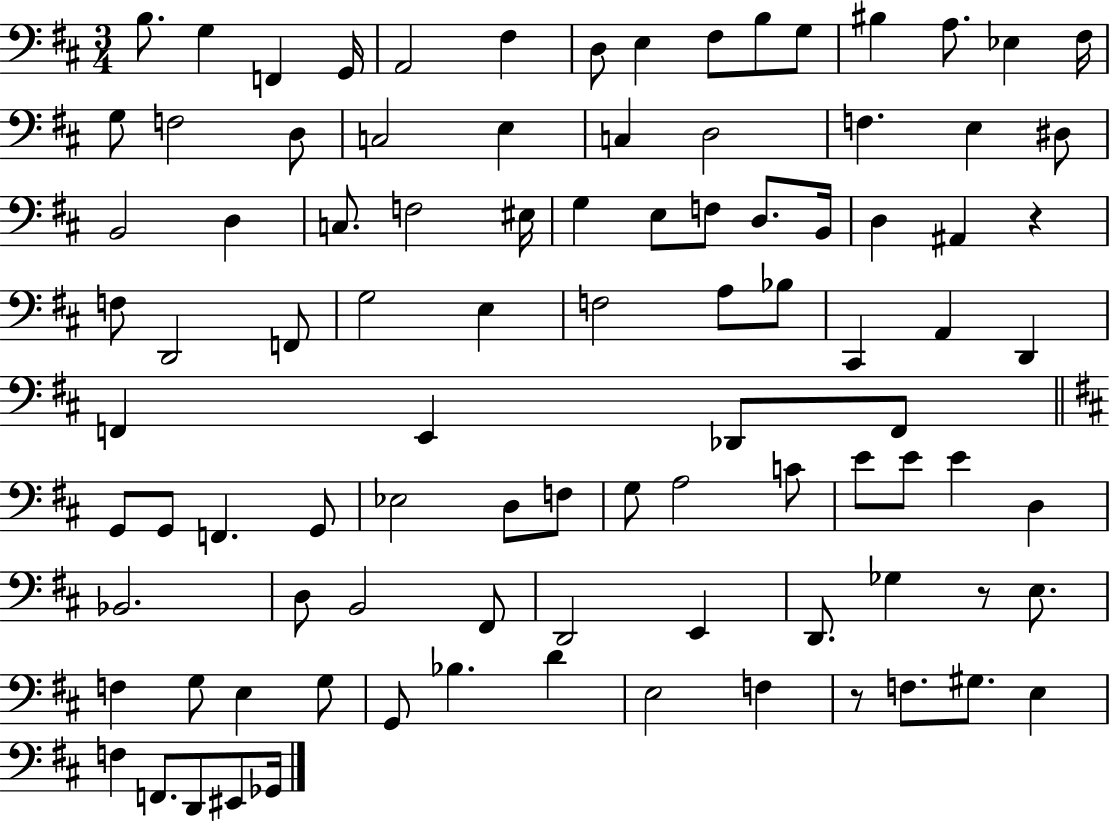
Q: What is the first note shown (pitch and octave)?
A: B3